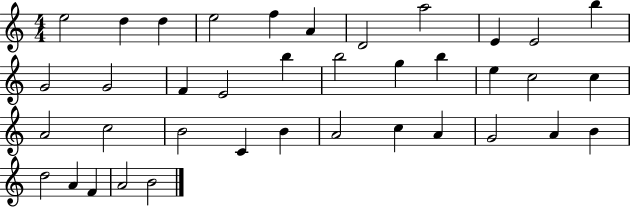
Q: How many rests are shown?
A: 0